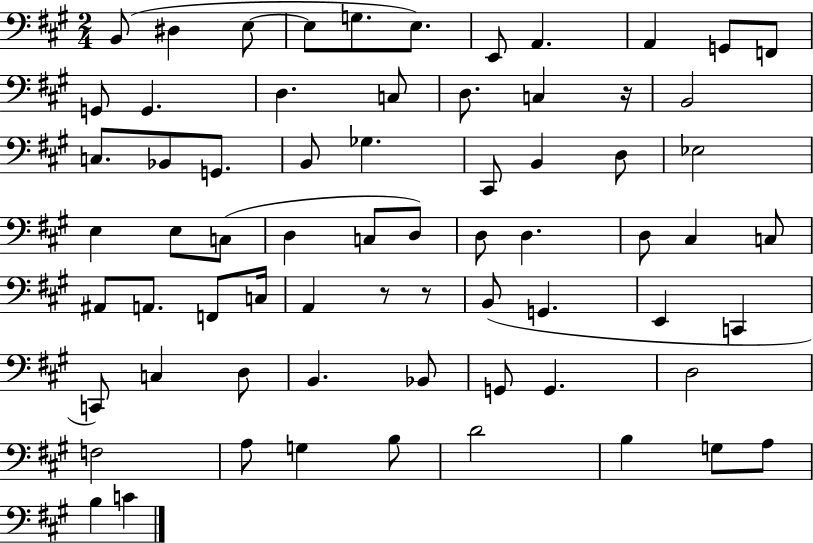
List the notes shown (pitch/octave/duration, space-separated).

B2/e D#3/q E3/e E3/e G3/e. E3/e. E2/e A2/q. A2/q G2/e F2/e G2/e G2/q. D3/q. C3/e D3/e. C3/q R/s B2/h C3/e. Bb2/e G2/e. B2/e Gb3/q. C#2/e B2/q D3/e Eb3/h E3/q E3/e C3/e D3/q C3/e D3/e D3/e D3/q. D3/e C#3/q C3/e A#2/e A2/e. F2/e C3/s A2/q R/e R/e B2/e G2/q. E2/q C2/q C2/e C3/q D3/e B2/q. Bb2/e G2/e G2/q. D3/h F3/h A3/e G3/q B3/e D4/h B3/q G3/e A3/e B3/q C4/q